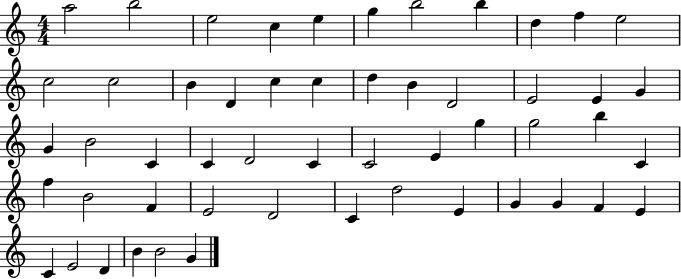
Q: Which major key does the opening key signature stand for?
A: C major